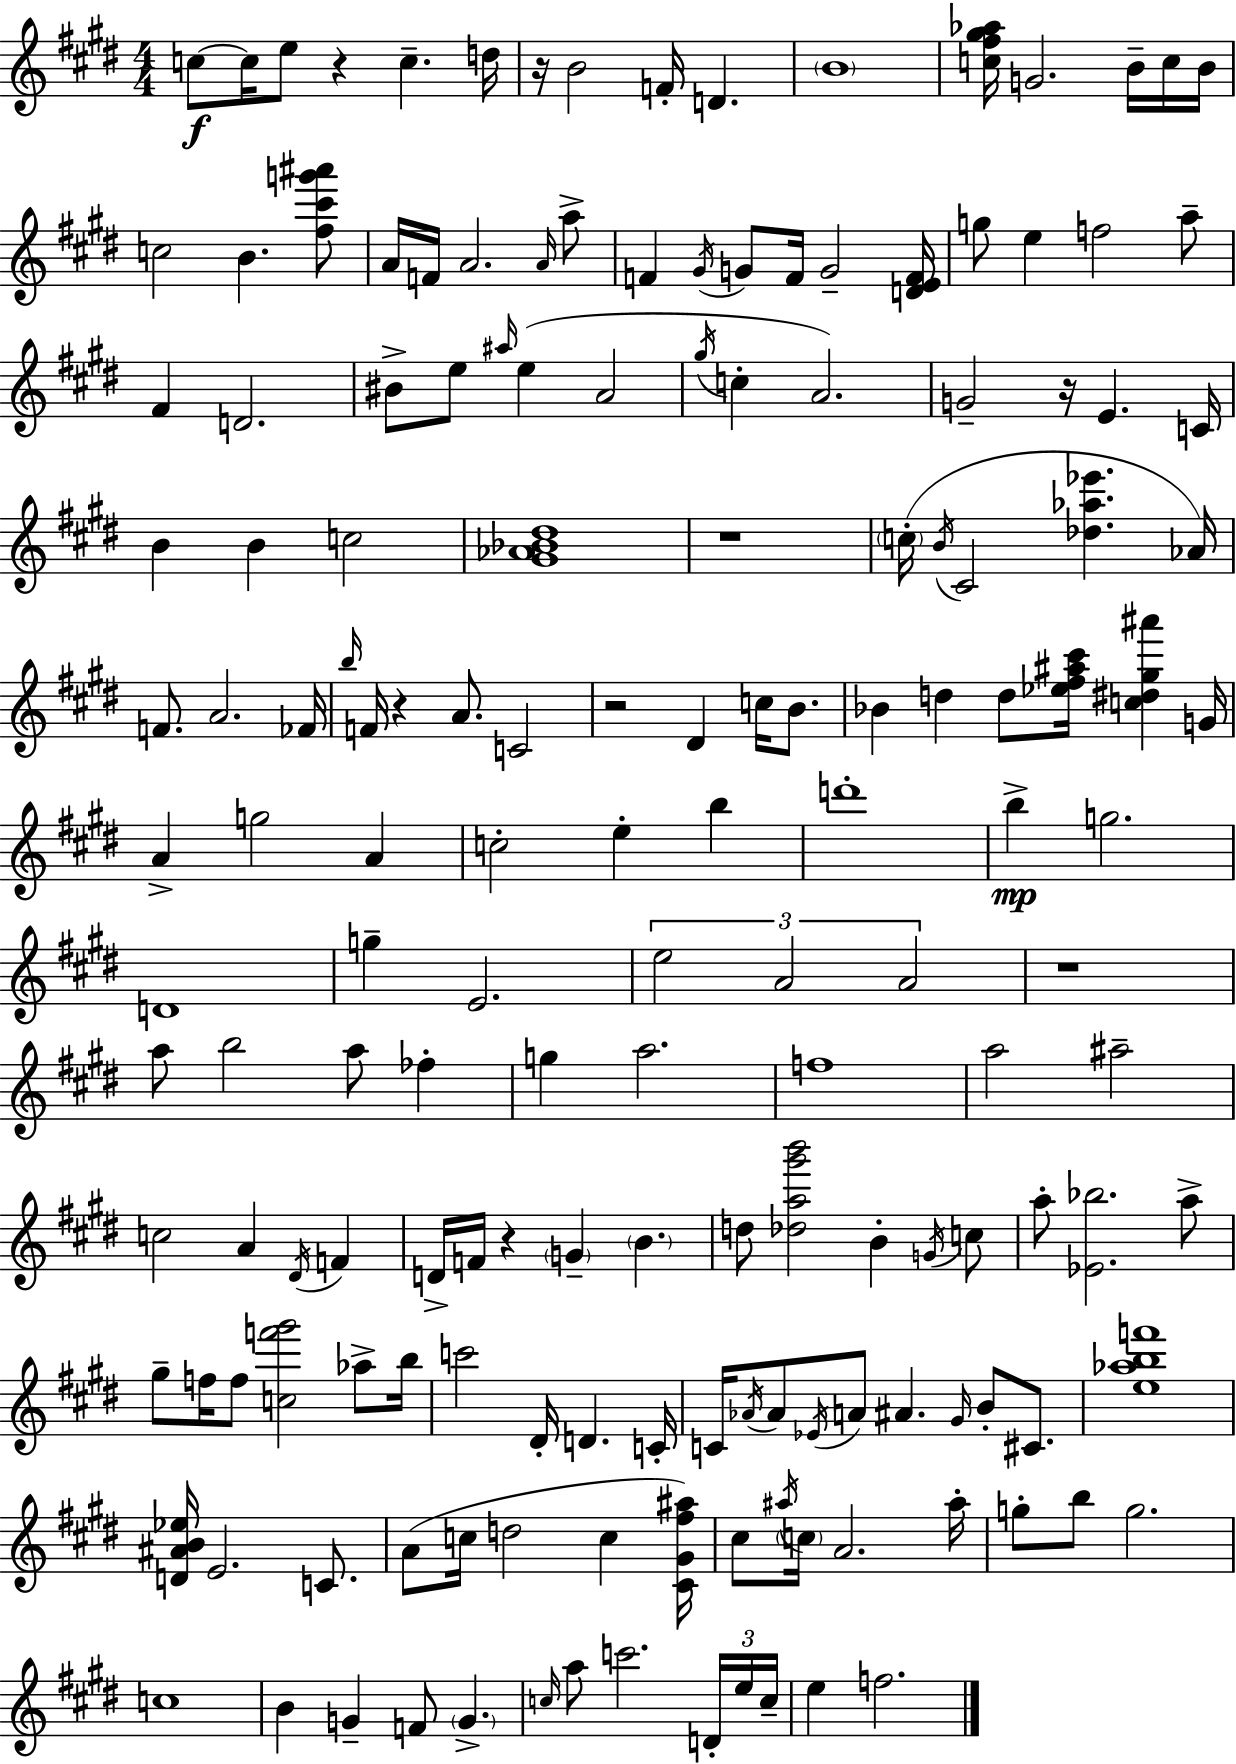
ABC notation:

X:1
T:
M:4/4
L:1/8
K:E
!f!=c- =c/2 e z2 !tenuto!=c3 =d/2 | z/2 B4 .=F/2 =D3 | B8 | [=cfg_a]/2 =G6 !tenuto!B/2 =c/2 B/2 |
=c4 B3 [f^c'=g'^a'] | A/2 =F/2 A6 {A/2} !accent!a | =F2 {/G/2} =G =F/2 !tenuto!=G4 [=DE=F]/2 | =g e2 =f4 !tenuto!a |
F2 =D6 | !accent!^B e {^a/2} (e2 =A4 | {/g/2} .=c2 A6) | !tenuto!=G4 z/2 E3 =C/2 |
B2 B2 =c4 | [G_A_Bd]8 | z8 | (.=c/2 {/B/2} ^C4 [_d_a_e']3 _A/2) |
=F3/2 A6 _F/2 | {b/2} =F/2 z2 A3/2 =C4 | z4 D2 =c/2 B3/2 | _B2 =d2 =d [_ef^ac']/2 [=c^dg^a']2 =G/2 |
!accent!A2 =g4 A2 | .=c4 .e2 b2 | .=d'8 | !mp!!accent!b2 =g6 |
=D8 | !tenuto!=g2 E6 | (3e4 A4 A4 | z8 |
a b4 a ._f2 | =g2 a6 | =f8 | a4 !tenuto!^a4 |
=c4 A2 {/D/2} =F2 | !accent!=D/2 =F/2 z2 !tenuto!=G2 B3 | =d [_dag'b']4 .B2 {/=G/2} =c | .a [_E_b]6 !accent!a |
!tenuto!g =f/2 =f [=c=f'g']4 !accent!_a b/2 | =c'4 .D/2 =D3 .=C/2 | =C/2 {/_A/2} _A {/_E/2} =A ^A3 {G/2} .B ^C3/2 | [e_ab=f']8 |
[=D^AB_e]/2 =E6 =C3/2 | (A =c/2 =d4 =c2 [^CGf^a]/2) | c {/^a/2} =c/2 =A6 .^a/2 | .=g b =g6 |
=c8 | B2 !tenuto!=G2 =F !accent!=G3 | {=c/2} a =c'6 (3.=D/2 e/2 !tenuto!=c/2 | e2 =f6 |]